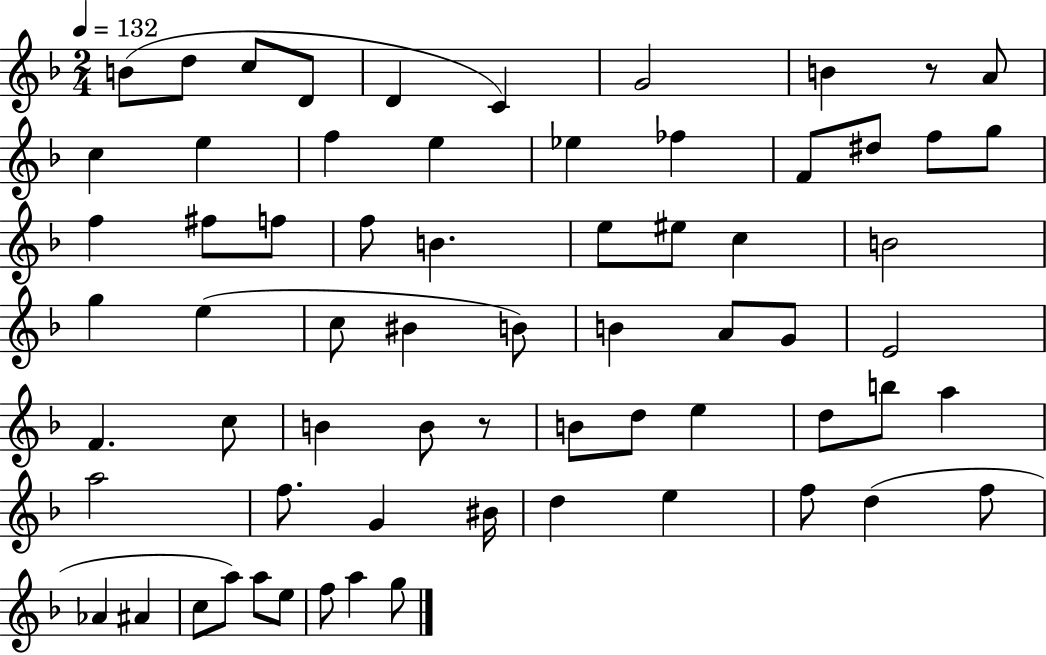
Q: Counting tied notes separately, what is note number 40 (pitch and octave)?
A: B4